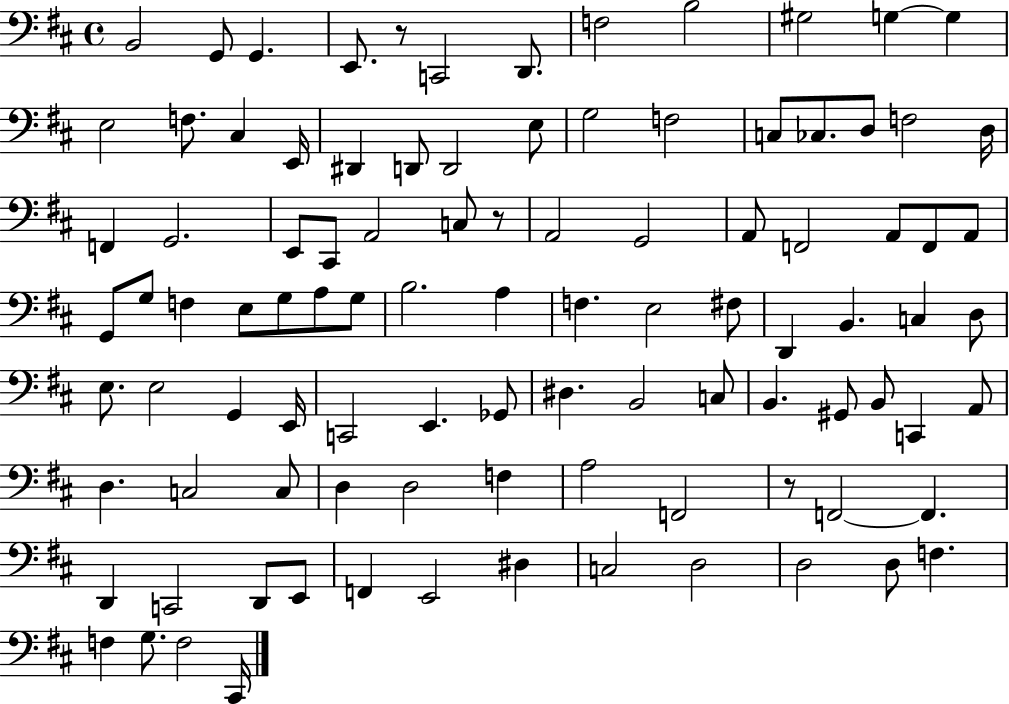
{
  \clef bass
  \time 4/4
  \defaultTimeSignature
  \key d \major
  b,2 g,8 g,4. | e,8. r8 c,2 d,8. | f2 b2 | gis2 g4~ g4 | \break e2 f8. cis4 e,16 | dis,4 d,8 d,2 e8 | g2 f2 | c8 ces8. d8 f2 d16 | \break f,4 g,2. | e,8 cis,8 a,2 c8 r8 | a,2 g,2 | a,8 f,2 a,8 f,8 a,8 | \break g,8 g8 f4 e8 g8 a8 g8 | b2. a4 | f4. e2 fis8 | d,4 b,4. c4 d8 | \break e8. e2 g,4 e,16 | c,2 e,4. ges,8 | dis4. b,2 c8 | b,4. gis,8 b,8 c,4 a,8 | \break d4. c2 c8 | d4 d2 f4 | a2 f,2 | r8 f,2~ f,4. | \break d,4 c,2 d,8 e,8 | f,4 e,2 dis4 | c2 d2 | d2 d8 f4. | \break f4 g8. f2 cis,16 | \bar "|."
}